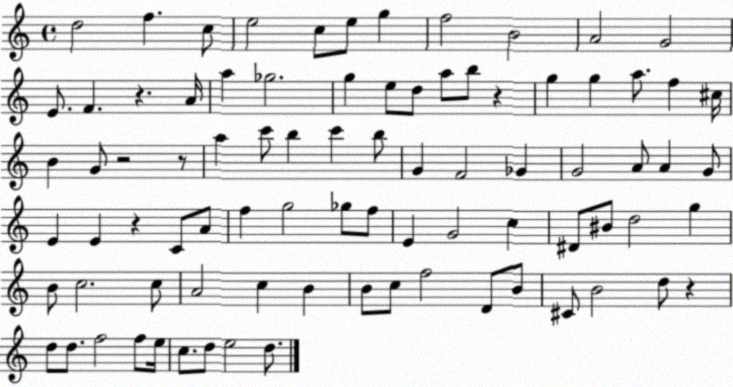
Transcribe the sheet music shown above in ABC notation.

X:1
T:
M:C
L:1/8
K:C
d4 f3 c | e4 c e g2 | f4 B4 | A4 G4 |
E3/2 F3 z3 A/2 | a2 _g6 | g2 e d a b z2 | g2 g2 a3/2 f2 ^c/2 |
B2 G z4 z | a2 c' b2 c'2 b | G2 F4 _G2 | G4 A A2 G |
E2 E2 z2 C A | f2 g4 _g f | E2 G4 c2 | ^D ^B =d4 g2 |
B c6 c | A4 c2 B2 | B c f4 D B | ^C B4 d z2 |
d d3/2 f4 f e/2 | c3/2 d e4 d3/2 |]